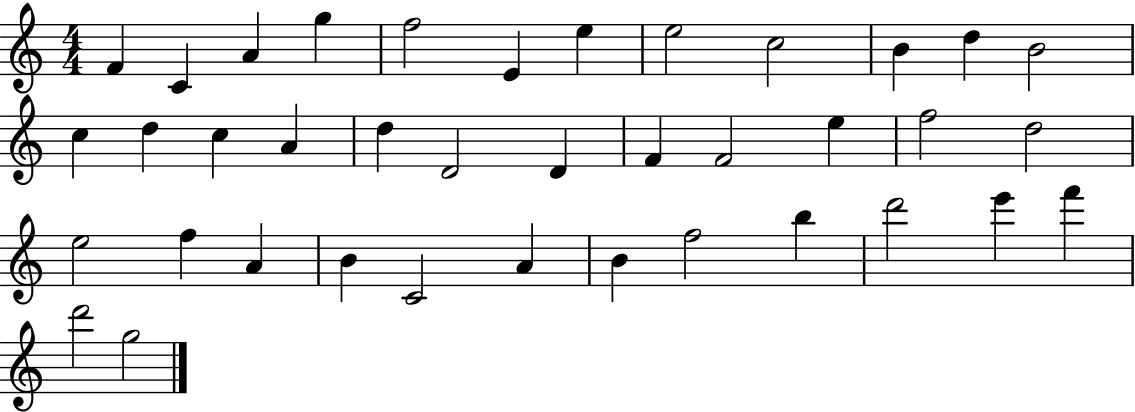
X:1
T:
M:4/4
L:1/8
K:C
F2 C2 A2 g2 | f4 E2 e2 | e4 c4 | B2 d2 B4 |
c2 d2 c2 A2 | d2 D4 D2 | F2 F4 e2 | f4 d4 |
e4 f2 A2 | B2 C4 A2 | B2 f4 b2 | d'4 e'2 f'2 |
d'4 g4 |]